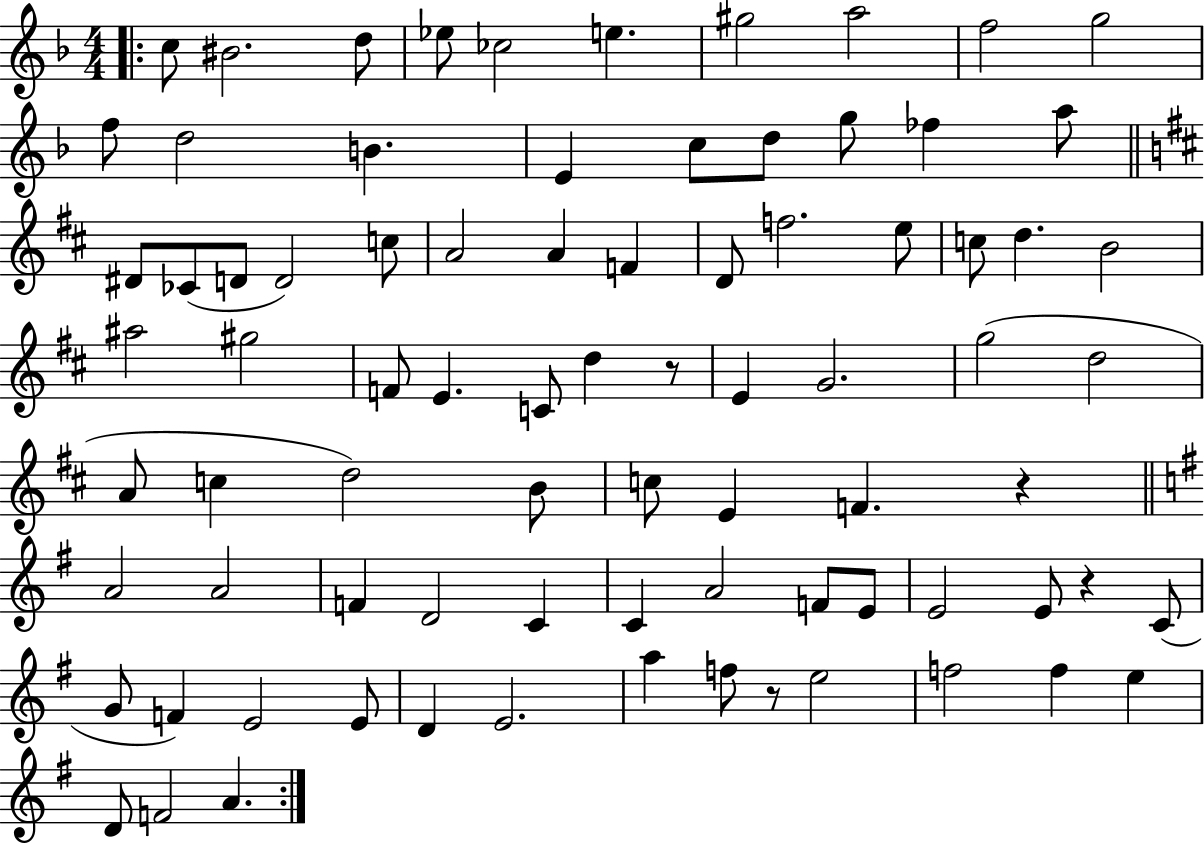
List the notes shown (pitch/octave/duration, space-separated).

C5/e B#4/h. D5/e Eb5/e Cb5/h E5/q. G#5/h A5/h F5/h G5/h F5/e D5/h B4/q. E4/q C5/e D5/e G5/e Fb5/q A5/e D#4/e Cb4/e D4/e D4/h C5/e A4/h A4/q F4/q D4/e F5/h. E5/e C5/e D5/q. B4/h A#5/h G#5/h F4/e E4/q. C4/e D5/q R/e E4/q G4/h. G5/h D5/h A4/e C5/q D5/h B4/e C5/e E4/q F4/q. R/q A4/h A4/h F4/q D4/h C4/q C4/q A4/h F4/e E4/e E4/h E4/e R/q C4/e G4/e F4/q E4/h E4/e D4/q E4/h. A5/q F5/e R/e E5/h F5/h F5/q E5/q D4/e F4/h A4/q.